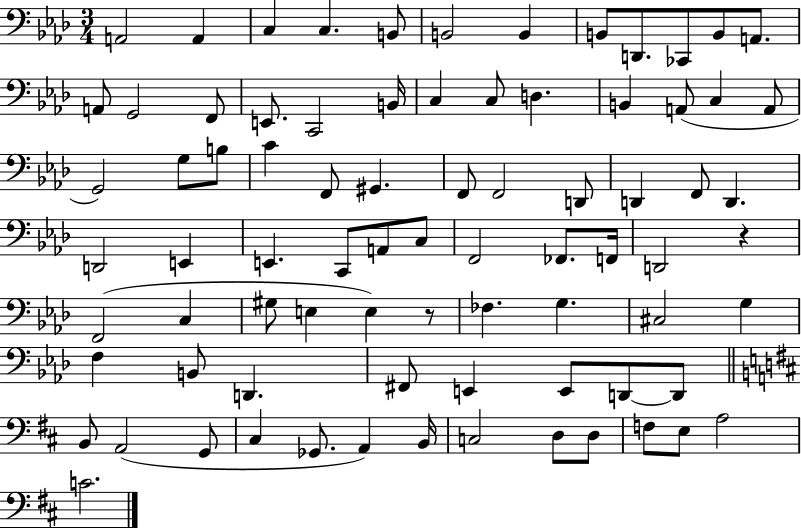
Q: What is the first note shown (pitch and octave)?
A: A2